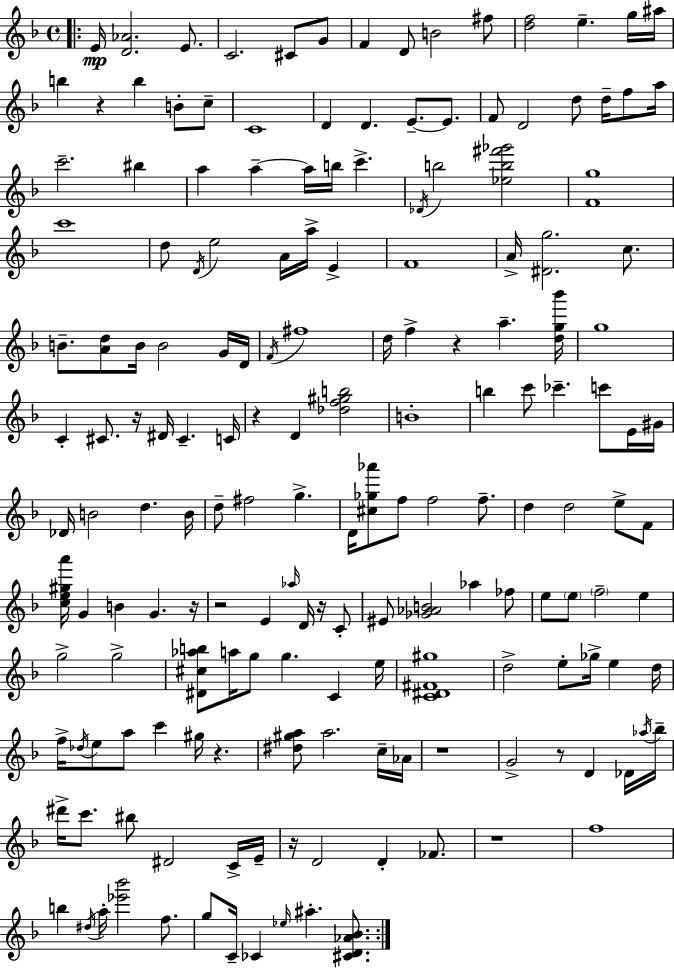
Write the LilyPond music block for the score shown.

{
  \clef treble
  \time 4/4
  \defaultTimeSignature
  \key d \minor
  \repeat volta 2 { \bar ".|:" e'16\mp <d' aes'>2. e'8. | c'2. cis'8 g'8 | f'4 d'8 b'2 fis''8 | <d'' f''>2 e''4.-- g''16 ais''16 | \break b''4 r4 b''4 b'8-. c''8-- | c'1 | d'4 d'4. e'8.--~ e'8. | f'8 d'2 d''8 d''16-- f''8 a''16 | \break c'''2.-- bis''4 | a''4 a''4--~ a''16 b''16 c'''4.-> | \acciaccatura { des'16 } b''2 <ees'' b'' fis''' ges'''>2 | <f' g''>1 | \break c'''1 | d''8 \acciaccatura { d'16 } e''2 a'16 a''16-> e'4-> | f'1 | a'16-> <dis' g''>2. c''8. | \break b'8.-- <a' d''>8 b'16 b'2 g'16 d'16 | \acciaccatura { f'16 } fis''1 | d''16 f''4-> r4 a''4.-- <d'' g'' bes'''>16 | g''1 | \break c'4-. cis'8. r16 dis'16 cis'4.-- c'16 | r4 d'4 <des'' f'' gis'' b''>2 | b'1-. | b''4 c'''8 ces'''4.-- c'''8 e'16 gis'16 | \break des'16 b'2 d''4. b'16 | d''8-- fis''2 g''4.-> | d'16 <cis'' ges'' aes'''>8 f''8 f''2 f''8.-- | d''4 d''2 e''8-> f'8 | \break <c'' e'' gis'' a'''>16 g'4 b'4 g'4. r16 | r2 e'4 \grace { aes''16 } d'16 r16 c'8-. | eis'8 <ges' aes' b'>2 aes''4 fes''8 | e''8 \parenthesize e''8 \parenthesize f''2-- e''4 | \break g''2-> g''2-> | <dis' cis'' aes'' b''>8 a''16 g''8 g''4. c'4 e''16 | <c' dis' fis' gis''>1 | d''2-> e''8-. ges''16-> e''4 d''16 | \break f''16-> \acciaccatura { des''16 } e''8 a''8 c'''4 gis''16 r4. | <dis'' gis'' a''>8 a''2. c''16-- aes'16 | r1 | g'2-> r8 d'4 des'16 \acciaccatura { aes''16 } bes''16-- | \break dis'''16-> c'''8. bis''8 dis'2 c'16-> e'16-- | r16 d'2 d'4-. fes'8. | r1 | f''1 | \break b''4 \acciaccatura { dis''16 } a''16-. <ees''' bes'''>2 f''8. | g''8 c'16-- ces'4 \grace { ees''16 } ais''4.-. <cis' d' aes' bes'>8. | }
}